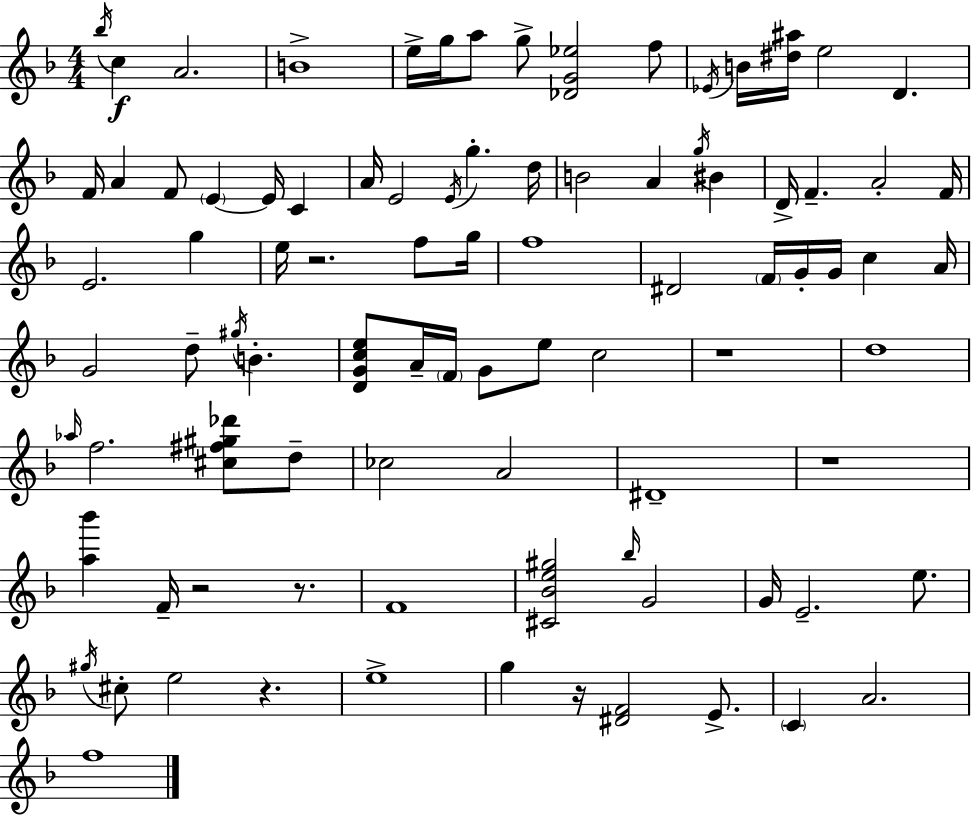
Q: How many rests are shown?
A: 7